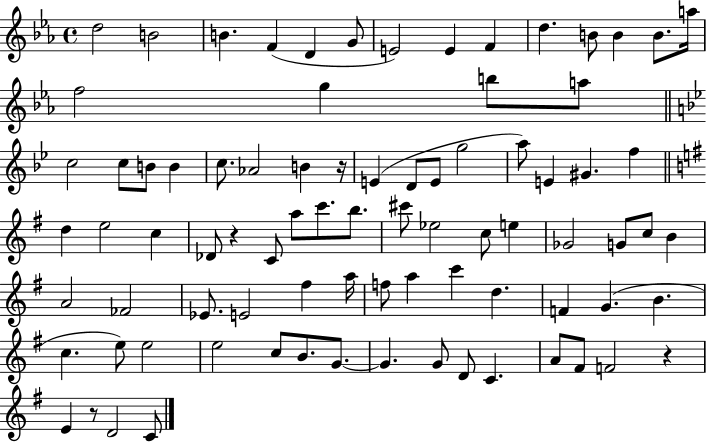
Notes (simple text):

D5/h B4/h B4/q. F4/q D4/q G4/e E4/h E4/q F4/q D5/q. B4/e B4/q B4/e. A5/s F5/h G5/q B5/e A5/e C5/h C5/e B4/e B4/q C5/e. Ab4/h B4/q R/s E4/q D4/e E4/e G5/h A5/e E4/q G#4/q. F5/q D5/q E5/h C5/q Db4/e R/q C4/e A5/e C6/e. B5/e. C#6/e Eb5/h C5/e E5/q Gb4/h G4/e C5/e B4/q A4/h Fb4/h Eb4/e. E4/h F#5/q A5/s F5/e A5/q C6/q D5/q. F4/q G4/q. B4/q. C5/q. E5/e E5/h E5/h C5/e B4/e. G4/e. G4/q. G4/e D4/e C4/q. A4/e F#4/e F4/h R/q E4/q R/e D4/h C4/e